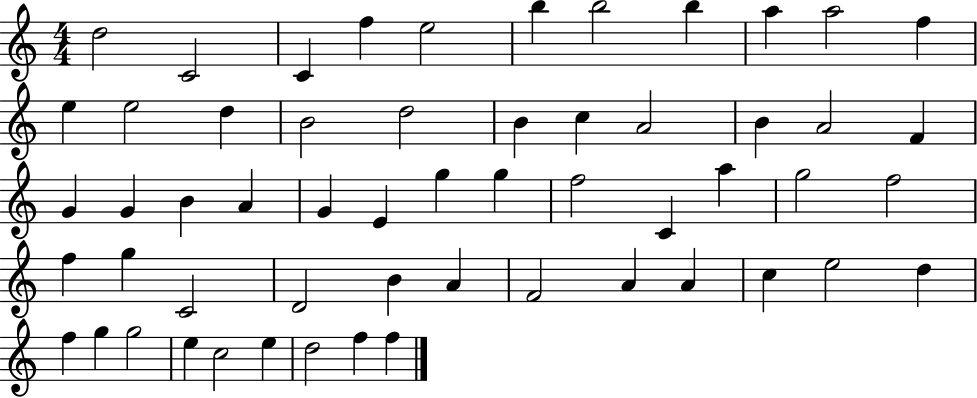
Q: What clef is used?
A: treble